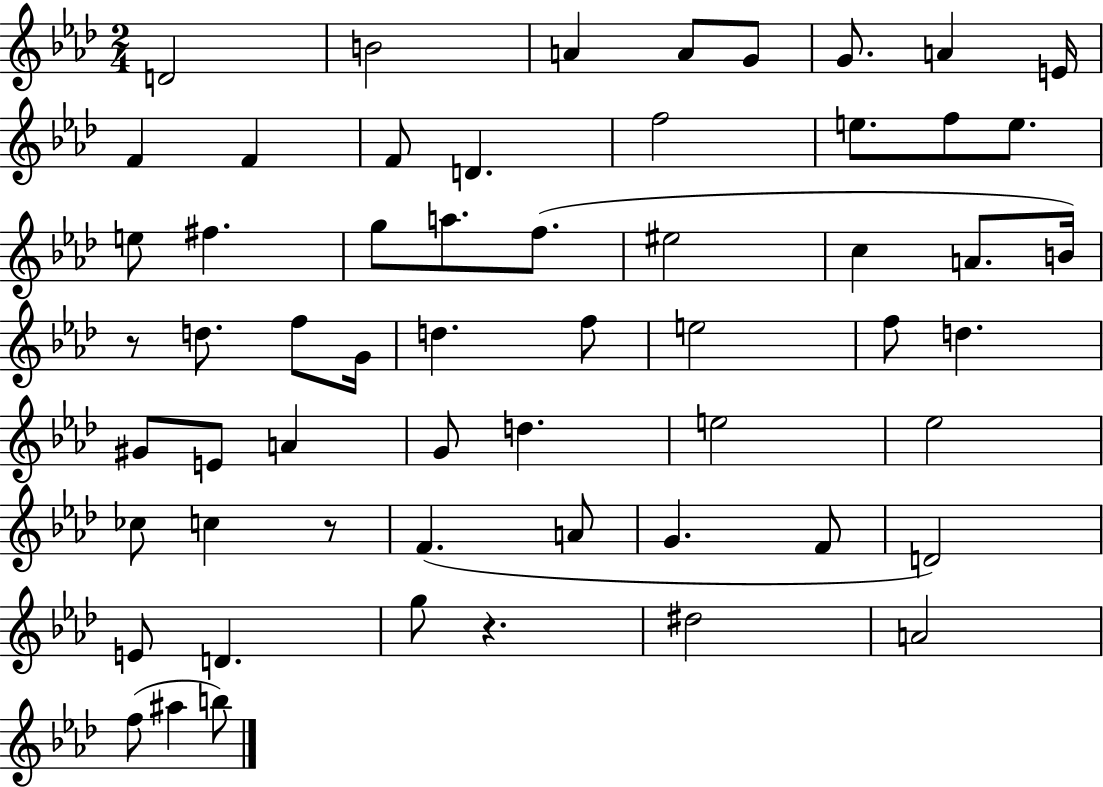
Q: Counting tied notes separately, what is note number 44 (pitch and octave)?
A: A4